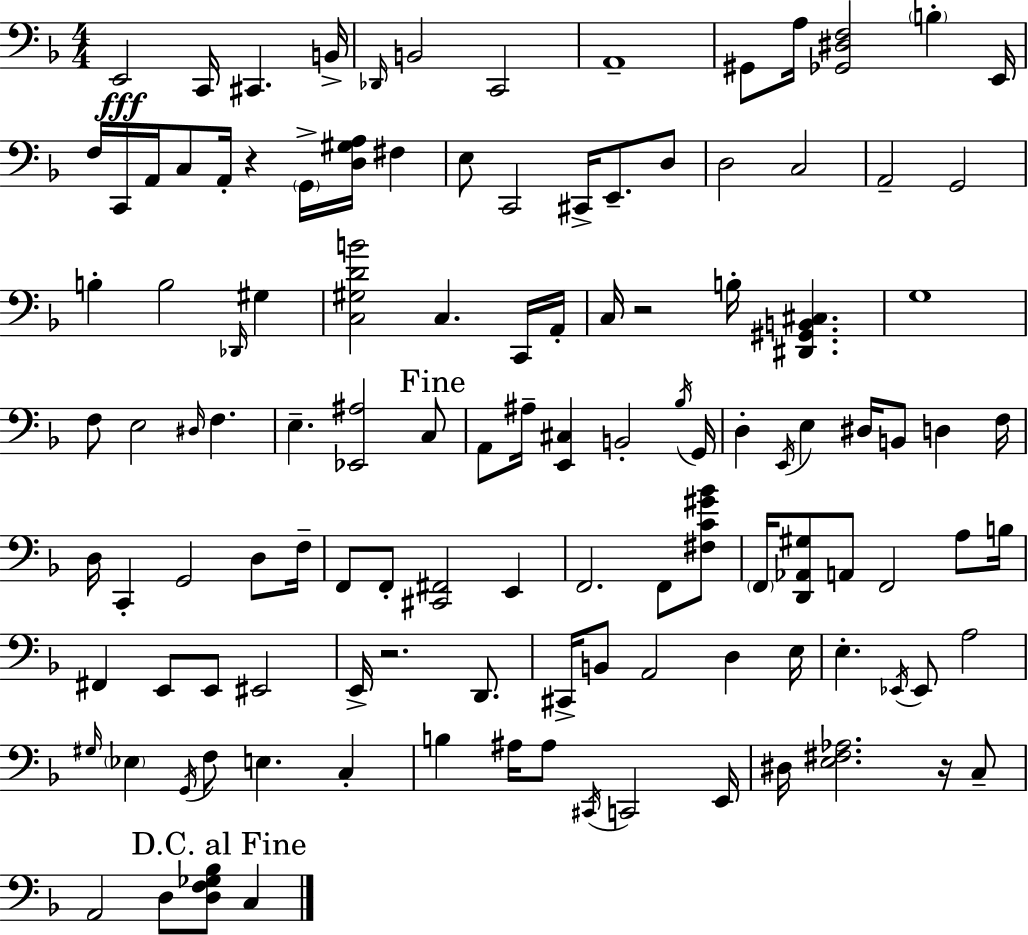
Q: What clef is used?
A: bass